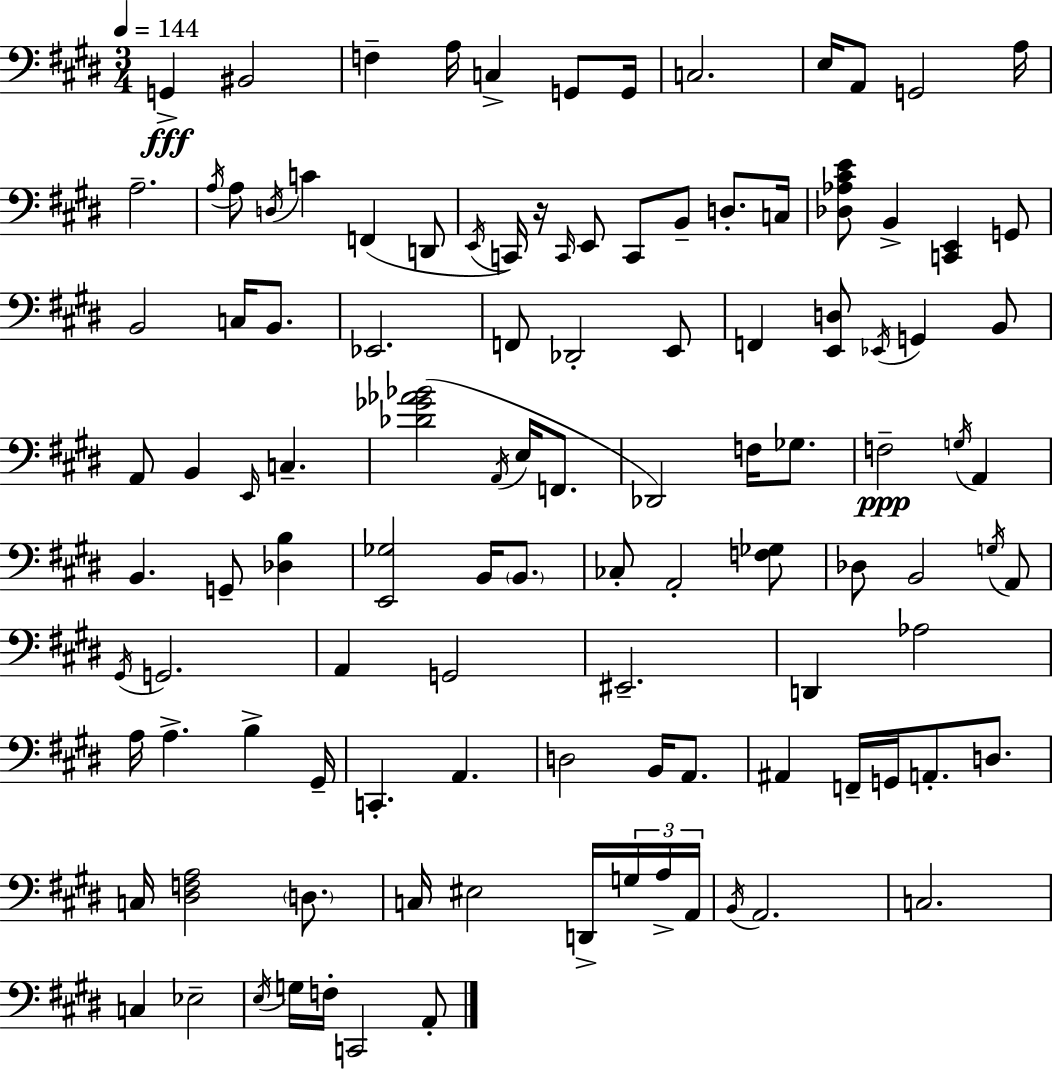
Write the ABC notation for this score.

X:1
T:
M:3/4
L:1/8
Q:1/4=144
K:E clef=bass
!fff!!accent!=G,,2 ^B,,4 | !tenuto!=F,2 A,/2 !accent!=C,2 =G,, =G,,/2 | =C,6 | E,/2 A,, =G,,4 A,/2 |
!tenuto!A,6 | {/A,/2} A, {/=D,/2} =C2 (=F,,2 =D,, | {/E,,/2} =C,,/2) z/2 {=C,,/2} E,, =C,, !tenuto!B,, .=D,3/2 =C,/2 | [_D,_A,CE] !accent!B,,2 [=C,,E,,]2 =G,, |
B,,4 =C,/2 B,,3/2 | _E,,6 | =F,, ._D,,4 E,, | =F,,2 [E,,=D,] {/_E,,/2} =G,,2 B,, |
A,, B,,2 {E,,/2} !tenuto!=C,3 | ([_D_G_A_B]4 {/=A,,/2} E,/2 =F,,3/2 | _D,,4) =F,/2 _G,3/2 | !ppp!!tenuto!=F,4 {/=G,/2} A,,2 |
B,,3 !tenuto!=G,, [_D,B,]2 | [E,,_G,]4 B,,/2 B,,3/2 | ._C, .A,,4 [=F,_G,] | _D, B,,4 {/=G,/2} A,, |
{/G,,/2} =G,,6 | A,,2 =G,,4 | !tenuto!^E,,6 | =D,,2 _A,4 |
A,/2 !accent!A,3 !accent!B,2 !tenuto!G,,/2 | .=C,,3 A,,3 | =D,4 B,,/2 A,,3/2 | ^A,,2 !tenuto!=F,,/2 =G,,/2 .=A,,3/2 =D,3/2 |
=C,/2 [D,=F,A,]4 =D,3/2 | =C,/2 ^E,4 !accent!=D,,/2 (3=G,/2 !accent!A,/2 A,,/2 | {/B,,/2} A,,6 | =C,6 |
=C,2 !tenuto!_E,4 | {/E,/2} =G,/2 .=F,/2 =C,,4 .A,, |]